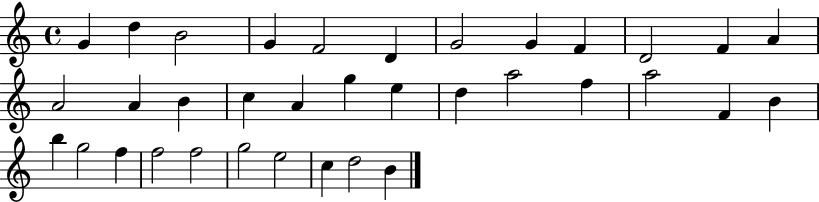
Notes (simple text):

G4/q D5/q B4/h G4/q F4/h D4/q G4/h G4/q F4/q D4/h F4/q A4/q A4/h A4/q B4/q C5/q A4/q G5/q E5/q D5/q A5/h F5/q A5/h F4/q B4/q B5/q G5/h F5/q F5/h F5/h G5/h E5/h C5/q D5/h B4/q